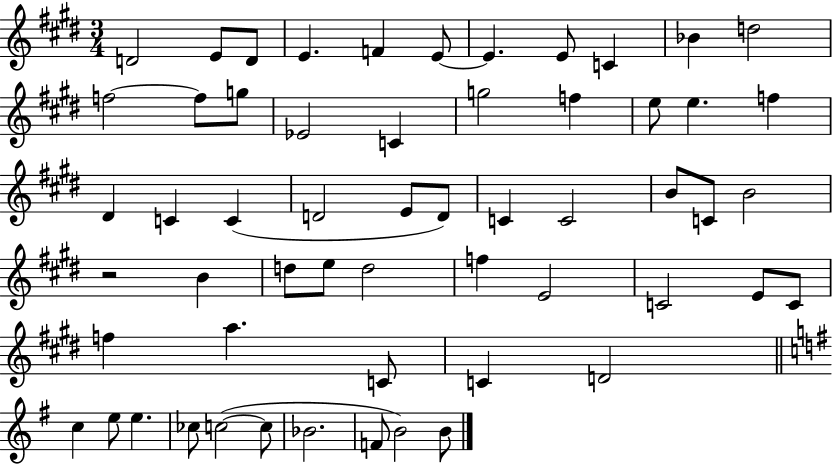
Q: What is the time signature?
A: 3/4